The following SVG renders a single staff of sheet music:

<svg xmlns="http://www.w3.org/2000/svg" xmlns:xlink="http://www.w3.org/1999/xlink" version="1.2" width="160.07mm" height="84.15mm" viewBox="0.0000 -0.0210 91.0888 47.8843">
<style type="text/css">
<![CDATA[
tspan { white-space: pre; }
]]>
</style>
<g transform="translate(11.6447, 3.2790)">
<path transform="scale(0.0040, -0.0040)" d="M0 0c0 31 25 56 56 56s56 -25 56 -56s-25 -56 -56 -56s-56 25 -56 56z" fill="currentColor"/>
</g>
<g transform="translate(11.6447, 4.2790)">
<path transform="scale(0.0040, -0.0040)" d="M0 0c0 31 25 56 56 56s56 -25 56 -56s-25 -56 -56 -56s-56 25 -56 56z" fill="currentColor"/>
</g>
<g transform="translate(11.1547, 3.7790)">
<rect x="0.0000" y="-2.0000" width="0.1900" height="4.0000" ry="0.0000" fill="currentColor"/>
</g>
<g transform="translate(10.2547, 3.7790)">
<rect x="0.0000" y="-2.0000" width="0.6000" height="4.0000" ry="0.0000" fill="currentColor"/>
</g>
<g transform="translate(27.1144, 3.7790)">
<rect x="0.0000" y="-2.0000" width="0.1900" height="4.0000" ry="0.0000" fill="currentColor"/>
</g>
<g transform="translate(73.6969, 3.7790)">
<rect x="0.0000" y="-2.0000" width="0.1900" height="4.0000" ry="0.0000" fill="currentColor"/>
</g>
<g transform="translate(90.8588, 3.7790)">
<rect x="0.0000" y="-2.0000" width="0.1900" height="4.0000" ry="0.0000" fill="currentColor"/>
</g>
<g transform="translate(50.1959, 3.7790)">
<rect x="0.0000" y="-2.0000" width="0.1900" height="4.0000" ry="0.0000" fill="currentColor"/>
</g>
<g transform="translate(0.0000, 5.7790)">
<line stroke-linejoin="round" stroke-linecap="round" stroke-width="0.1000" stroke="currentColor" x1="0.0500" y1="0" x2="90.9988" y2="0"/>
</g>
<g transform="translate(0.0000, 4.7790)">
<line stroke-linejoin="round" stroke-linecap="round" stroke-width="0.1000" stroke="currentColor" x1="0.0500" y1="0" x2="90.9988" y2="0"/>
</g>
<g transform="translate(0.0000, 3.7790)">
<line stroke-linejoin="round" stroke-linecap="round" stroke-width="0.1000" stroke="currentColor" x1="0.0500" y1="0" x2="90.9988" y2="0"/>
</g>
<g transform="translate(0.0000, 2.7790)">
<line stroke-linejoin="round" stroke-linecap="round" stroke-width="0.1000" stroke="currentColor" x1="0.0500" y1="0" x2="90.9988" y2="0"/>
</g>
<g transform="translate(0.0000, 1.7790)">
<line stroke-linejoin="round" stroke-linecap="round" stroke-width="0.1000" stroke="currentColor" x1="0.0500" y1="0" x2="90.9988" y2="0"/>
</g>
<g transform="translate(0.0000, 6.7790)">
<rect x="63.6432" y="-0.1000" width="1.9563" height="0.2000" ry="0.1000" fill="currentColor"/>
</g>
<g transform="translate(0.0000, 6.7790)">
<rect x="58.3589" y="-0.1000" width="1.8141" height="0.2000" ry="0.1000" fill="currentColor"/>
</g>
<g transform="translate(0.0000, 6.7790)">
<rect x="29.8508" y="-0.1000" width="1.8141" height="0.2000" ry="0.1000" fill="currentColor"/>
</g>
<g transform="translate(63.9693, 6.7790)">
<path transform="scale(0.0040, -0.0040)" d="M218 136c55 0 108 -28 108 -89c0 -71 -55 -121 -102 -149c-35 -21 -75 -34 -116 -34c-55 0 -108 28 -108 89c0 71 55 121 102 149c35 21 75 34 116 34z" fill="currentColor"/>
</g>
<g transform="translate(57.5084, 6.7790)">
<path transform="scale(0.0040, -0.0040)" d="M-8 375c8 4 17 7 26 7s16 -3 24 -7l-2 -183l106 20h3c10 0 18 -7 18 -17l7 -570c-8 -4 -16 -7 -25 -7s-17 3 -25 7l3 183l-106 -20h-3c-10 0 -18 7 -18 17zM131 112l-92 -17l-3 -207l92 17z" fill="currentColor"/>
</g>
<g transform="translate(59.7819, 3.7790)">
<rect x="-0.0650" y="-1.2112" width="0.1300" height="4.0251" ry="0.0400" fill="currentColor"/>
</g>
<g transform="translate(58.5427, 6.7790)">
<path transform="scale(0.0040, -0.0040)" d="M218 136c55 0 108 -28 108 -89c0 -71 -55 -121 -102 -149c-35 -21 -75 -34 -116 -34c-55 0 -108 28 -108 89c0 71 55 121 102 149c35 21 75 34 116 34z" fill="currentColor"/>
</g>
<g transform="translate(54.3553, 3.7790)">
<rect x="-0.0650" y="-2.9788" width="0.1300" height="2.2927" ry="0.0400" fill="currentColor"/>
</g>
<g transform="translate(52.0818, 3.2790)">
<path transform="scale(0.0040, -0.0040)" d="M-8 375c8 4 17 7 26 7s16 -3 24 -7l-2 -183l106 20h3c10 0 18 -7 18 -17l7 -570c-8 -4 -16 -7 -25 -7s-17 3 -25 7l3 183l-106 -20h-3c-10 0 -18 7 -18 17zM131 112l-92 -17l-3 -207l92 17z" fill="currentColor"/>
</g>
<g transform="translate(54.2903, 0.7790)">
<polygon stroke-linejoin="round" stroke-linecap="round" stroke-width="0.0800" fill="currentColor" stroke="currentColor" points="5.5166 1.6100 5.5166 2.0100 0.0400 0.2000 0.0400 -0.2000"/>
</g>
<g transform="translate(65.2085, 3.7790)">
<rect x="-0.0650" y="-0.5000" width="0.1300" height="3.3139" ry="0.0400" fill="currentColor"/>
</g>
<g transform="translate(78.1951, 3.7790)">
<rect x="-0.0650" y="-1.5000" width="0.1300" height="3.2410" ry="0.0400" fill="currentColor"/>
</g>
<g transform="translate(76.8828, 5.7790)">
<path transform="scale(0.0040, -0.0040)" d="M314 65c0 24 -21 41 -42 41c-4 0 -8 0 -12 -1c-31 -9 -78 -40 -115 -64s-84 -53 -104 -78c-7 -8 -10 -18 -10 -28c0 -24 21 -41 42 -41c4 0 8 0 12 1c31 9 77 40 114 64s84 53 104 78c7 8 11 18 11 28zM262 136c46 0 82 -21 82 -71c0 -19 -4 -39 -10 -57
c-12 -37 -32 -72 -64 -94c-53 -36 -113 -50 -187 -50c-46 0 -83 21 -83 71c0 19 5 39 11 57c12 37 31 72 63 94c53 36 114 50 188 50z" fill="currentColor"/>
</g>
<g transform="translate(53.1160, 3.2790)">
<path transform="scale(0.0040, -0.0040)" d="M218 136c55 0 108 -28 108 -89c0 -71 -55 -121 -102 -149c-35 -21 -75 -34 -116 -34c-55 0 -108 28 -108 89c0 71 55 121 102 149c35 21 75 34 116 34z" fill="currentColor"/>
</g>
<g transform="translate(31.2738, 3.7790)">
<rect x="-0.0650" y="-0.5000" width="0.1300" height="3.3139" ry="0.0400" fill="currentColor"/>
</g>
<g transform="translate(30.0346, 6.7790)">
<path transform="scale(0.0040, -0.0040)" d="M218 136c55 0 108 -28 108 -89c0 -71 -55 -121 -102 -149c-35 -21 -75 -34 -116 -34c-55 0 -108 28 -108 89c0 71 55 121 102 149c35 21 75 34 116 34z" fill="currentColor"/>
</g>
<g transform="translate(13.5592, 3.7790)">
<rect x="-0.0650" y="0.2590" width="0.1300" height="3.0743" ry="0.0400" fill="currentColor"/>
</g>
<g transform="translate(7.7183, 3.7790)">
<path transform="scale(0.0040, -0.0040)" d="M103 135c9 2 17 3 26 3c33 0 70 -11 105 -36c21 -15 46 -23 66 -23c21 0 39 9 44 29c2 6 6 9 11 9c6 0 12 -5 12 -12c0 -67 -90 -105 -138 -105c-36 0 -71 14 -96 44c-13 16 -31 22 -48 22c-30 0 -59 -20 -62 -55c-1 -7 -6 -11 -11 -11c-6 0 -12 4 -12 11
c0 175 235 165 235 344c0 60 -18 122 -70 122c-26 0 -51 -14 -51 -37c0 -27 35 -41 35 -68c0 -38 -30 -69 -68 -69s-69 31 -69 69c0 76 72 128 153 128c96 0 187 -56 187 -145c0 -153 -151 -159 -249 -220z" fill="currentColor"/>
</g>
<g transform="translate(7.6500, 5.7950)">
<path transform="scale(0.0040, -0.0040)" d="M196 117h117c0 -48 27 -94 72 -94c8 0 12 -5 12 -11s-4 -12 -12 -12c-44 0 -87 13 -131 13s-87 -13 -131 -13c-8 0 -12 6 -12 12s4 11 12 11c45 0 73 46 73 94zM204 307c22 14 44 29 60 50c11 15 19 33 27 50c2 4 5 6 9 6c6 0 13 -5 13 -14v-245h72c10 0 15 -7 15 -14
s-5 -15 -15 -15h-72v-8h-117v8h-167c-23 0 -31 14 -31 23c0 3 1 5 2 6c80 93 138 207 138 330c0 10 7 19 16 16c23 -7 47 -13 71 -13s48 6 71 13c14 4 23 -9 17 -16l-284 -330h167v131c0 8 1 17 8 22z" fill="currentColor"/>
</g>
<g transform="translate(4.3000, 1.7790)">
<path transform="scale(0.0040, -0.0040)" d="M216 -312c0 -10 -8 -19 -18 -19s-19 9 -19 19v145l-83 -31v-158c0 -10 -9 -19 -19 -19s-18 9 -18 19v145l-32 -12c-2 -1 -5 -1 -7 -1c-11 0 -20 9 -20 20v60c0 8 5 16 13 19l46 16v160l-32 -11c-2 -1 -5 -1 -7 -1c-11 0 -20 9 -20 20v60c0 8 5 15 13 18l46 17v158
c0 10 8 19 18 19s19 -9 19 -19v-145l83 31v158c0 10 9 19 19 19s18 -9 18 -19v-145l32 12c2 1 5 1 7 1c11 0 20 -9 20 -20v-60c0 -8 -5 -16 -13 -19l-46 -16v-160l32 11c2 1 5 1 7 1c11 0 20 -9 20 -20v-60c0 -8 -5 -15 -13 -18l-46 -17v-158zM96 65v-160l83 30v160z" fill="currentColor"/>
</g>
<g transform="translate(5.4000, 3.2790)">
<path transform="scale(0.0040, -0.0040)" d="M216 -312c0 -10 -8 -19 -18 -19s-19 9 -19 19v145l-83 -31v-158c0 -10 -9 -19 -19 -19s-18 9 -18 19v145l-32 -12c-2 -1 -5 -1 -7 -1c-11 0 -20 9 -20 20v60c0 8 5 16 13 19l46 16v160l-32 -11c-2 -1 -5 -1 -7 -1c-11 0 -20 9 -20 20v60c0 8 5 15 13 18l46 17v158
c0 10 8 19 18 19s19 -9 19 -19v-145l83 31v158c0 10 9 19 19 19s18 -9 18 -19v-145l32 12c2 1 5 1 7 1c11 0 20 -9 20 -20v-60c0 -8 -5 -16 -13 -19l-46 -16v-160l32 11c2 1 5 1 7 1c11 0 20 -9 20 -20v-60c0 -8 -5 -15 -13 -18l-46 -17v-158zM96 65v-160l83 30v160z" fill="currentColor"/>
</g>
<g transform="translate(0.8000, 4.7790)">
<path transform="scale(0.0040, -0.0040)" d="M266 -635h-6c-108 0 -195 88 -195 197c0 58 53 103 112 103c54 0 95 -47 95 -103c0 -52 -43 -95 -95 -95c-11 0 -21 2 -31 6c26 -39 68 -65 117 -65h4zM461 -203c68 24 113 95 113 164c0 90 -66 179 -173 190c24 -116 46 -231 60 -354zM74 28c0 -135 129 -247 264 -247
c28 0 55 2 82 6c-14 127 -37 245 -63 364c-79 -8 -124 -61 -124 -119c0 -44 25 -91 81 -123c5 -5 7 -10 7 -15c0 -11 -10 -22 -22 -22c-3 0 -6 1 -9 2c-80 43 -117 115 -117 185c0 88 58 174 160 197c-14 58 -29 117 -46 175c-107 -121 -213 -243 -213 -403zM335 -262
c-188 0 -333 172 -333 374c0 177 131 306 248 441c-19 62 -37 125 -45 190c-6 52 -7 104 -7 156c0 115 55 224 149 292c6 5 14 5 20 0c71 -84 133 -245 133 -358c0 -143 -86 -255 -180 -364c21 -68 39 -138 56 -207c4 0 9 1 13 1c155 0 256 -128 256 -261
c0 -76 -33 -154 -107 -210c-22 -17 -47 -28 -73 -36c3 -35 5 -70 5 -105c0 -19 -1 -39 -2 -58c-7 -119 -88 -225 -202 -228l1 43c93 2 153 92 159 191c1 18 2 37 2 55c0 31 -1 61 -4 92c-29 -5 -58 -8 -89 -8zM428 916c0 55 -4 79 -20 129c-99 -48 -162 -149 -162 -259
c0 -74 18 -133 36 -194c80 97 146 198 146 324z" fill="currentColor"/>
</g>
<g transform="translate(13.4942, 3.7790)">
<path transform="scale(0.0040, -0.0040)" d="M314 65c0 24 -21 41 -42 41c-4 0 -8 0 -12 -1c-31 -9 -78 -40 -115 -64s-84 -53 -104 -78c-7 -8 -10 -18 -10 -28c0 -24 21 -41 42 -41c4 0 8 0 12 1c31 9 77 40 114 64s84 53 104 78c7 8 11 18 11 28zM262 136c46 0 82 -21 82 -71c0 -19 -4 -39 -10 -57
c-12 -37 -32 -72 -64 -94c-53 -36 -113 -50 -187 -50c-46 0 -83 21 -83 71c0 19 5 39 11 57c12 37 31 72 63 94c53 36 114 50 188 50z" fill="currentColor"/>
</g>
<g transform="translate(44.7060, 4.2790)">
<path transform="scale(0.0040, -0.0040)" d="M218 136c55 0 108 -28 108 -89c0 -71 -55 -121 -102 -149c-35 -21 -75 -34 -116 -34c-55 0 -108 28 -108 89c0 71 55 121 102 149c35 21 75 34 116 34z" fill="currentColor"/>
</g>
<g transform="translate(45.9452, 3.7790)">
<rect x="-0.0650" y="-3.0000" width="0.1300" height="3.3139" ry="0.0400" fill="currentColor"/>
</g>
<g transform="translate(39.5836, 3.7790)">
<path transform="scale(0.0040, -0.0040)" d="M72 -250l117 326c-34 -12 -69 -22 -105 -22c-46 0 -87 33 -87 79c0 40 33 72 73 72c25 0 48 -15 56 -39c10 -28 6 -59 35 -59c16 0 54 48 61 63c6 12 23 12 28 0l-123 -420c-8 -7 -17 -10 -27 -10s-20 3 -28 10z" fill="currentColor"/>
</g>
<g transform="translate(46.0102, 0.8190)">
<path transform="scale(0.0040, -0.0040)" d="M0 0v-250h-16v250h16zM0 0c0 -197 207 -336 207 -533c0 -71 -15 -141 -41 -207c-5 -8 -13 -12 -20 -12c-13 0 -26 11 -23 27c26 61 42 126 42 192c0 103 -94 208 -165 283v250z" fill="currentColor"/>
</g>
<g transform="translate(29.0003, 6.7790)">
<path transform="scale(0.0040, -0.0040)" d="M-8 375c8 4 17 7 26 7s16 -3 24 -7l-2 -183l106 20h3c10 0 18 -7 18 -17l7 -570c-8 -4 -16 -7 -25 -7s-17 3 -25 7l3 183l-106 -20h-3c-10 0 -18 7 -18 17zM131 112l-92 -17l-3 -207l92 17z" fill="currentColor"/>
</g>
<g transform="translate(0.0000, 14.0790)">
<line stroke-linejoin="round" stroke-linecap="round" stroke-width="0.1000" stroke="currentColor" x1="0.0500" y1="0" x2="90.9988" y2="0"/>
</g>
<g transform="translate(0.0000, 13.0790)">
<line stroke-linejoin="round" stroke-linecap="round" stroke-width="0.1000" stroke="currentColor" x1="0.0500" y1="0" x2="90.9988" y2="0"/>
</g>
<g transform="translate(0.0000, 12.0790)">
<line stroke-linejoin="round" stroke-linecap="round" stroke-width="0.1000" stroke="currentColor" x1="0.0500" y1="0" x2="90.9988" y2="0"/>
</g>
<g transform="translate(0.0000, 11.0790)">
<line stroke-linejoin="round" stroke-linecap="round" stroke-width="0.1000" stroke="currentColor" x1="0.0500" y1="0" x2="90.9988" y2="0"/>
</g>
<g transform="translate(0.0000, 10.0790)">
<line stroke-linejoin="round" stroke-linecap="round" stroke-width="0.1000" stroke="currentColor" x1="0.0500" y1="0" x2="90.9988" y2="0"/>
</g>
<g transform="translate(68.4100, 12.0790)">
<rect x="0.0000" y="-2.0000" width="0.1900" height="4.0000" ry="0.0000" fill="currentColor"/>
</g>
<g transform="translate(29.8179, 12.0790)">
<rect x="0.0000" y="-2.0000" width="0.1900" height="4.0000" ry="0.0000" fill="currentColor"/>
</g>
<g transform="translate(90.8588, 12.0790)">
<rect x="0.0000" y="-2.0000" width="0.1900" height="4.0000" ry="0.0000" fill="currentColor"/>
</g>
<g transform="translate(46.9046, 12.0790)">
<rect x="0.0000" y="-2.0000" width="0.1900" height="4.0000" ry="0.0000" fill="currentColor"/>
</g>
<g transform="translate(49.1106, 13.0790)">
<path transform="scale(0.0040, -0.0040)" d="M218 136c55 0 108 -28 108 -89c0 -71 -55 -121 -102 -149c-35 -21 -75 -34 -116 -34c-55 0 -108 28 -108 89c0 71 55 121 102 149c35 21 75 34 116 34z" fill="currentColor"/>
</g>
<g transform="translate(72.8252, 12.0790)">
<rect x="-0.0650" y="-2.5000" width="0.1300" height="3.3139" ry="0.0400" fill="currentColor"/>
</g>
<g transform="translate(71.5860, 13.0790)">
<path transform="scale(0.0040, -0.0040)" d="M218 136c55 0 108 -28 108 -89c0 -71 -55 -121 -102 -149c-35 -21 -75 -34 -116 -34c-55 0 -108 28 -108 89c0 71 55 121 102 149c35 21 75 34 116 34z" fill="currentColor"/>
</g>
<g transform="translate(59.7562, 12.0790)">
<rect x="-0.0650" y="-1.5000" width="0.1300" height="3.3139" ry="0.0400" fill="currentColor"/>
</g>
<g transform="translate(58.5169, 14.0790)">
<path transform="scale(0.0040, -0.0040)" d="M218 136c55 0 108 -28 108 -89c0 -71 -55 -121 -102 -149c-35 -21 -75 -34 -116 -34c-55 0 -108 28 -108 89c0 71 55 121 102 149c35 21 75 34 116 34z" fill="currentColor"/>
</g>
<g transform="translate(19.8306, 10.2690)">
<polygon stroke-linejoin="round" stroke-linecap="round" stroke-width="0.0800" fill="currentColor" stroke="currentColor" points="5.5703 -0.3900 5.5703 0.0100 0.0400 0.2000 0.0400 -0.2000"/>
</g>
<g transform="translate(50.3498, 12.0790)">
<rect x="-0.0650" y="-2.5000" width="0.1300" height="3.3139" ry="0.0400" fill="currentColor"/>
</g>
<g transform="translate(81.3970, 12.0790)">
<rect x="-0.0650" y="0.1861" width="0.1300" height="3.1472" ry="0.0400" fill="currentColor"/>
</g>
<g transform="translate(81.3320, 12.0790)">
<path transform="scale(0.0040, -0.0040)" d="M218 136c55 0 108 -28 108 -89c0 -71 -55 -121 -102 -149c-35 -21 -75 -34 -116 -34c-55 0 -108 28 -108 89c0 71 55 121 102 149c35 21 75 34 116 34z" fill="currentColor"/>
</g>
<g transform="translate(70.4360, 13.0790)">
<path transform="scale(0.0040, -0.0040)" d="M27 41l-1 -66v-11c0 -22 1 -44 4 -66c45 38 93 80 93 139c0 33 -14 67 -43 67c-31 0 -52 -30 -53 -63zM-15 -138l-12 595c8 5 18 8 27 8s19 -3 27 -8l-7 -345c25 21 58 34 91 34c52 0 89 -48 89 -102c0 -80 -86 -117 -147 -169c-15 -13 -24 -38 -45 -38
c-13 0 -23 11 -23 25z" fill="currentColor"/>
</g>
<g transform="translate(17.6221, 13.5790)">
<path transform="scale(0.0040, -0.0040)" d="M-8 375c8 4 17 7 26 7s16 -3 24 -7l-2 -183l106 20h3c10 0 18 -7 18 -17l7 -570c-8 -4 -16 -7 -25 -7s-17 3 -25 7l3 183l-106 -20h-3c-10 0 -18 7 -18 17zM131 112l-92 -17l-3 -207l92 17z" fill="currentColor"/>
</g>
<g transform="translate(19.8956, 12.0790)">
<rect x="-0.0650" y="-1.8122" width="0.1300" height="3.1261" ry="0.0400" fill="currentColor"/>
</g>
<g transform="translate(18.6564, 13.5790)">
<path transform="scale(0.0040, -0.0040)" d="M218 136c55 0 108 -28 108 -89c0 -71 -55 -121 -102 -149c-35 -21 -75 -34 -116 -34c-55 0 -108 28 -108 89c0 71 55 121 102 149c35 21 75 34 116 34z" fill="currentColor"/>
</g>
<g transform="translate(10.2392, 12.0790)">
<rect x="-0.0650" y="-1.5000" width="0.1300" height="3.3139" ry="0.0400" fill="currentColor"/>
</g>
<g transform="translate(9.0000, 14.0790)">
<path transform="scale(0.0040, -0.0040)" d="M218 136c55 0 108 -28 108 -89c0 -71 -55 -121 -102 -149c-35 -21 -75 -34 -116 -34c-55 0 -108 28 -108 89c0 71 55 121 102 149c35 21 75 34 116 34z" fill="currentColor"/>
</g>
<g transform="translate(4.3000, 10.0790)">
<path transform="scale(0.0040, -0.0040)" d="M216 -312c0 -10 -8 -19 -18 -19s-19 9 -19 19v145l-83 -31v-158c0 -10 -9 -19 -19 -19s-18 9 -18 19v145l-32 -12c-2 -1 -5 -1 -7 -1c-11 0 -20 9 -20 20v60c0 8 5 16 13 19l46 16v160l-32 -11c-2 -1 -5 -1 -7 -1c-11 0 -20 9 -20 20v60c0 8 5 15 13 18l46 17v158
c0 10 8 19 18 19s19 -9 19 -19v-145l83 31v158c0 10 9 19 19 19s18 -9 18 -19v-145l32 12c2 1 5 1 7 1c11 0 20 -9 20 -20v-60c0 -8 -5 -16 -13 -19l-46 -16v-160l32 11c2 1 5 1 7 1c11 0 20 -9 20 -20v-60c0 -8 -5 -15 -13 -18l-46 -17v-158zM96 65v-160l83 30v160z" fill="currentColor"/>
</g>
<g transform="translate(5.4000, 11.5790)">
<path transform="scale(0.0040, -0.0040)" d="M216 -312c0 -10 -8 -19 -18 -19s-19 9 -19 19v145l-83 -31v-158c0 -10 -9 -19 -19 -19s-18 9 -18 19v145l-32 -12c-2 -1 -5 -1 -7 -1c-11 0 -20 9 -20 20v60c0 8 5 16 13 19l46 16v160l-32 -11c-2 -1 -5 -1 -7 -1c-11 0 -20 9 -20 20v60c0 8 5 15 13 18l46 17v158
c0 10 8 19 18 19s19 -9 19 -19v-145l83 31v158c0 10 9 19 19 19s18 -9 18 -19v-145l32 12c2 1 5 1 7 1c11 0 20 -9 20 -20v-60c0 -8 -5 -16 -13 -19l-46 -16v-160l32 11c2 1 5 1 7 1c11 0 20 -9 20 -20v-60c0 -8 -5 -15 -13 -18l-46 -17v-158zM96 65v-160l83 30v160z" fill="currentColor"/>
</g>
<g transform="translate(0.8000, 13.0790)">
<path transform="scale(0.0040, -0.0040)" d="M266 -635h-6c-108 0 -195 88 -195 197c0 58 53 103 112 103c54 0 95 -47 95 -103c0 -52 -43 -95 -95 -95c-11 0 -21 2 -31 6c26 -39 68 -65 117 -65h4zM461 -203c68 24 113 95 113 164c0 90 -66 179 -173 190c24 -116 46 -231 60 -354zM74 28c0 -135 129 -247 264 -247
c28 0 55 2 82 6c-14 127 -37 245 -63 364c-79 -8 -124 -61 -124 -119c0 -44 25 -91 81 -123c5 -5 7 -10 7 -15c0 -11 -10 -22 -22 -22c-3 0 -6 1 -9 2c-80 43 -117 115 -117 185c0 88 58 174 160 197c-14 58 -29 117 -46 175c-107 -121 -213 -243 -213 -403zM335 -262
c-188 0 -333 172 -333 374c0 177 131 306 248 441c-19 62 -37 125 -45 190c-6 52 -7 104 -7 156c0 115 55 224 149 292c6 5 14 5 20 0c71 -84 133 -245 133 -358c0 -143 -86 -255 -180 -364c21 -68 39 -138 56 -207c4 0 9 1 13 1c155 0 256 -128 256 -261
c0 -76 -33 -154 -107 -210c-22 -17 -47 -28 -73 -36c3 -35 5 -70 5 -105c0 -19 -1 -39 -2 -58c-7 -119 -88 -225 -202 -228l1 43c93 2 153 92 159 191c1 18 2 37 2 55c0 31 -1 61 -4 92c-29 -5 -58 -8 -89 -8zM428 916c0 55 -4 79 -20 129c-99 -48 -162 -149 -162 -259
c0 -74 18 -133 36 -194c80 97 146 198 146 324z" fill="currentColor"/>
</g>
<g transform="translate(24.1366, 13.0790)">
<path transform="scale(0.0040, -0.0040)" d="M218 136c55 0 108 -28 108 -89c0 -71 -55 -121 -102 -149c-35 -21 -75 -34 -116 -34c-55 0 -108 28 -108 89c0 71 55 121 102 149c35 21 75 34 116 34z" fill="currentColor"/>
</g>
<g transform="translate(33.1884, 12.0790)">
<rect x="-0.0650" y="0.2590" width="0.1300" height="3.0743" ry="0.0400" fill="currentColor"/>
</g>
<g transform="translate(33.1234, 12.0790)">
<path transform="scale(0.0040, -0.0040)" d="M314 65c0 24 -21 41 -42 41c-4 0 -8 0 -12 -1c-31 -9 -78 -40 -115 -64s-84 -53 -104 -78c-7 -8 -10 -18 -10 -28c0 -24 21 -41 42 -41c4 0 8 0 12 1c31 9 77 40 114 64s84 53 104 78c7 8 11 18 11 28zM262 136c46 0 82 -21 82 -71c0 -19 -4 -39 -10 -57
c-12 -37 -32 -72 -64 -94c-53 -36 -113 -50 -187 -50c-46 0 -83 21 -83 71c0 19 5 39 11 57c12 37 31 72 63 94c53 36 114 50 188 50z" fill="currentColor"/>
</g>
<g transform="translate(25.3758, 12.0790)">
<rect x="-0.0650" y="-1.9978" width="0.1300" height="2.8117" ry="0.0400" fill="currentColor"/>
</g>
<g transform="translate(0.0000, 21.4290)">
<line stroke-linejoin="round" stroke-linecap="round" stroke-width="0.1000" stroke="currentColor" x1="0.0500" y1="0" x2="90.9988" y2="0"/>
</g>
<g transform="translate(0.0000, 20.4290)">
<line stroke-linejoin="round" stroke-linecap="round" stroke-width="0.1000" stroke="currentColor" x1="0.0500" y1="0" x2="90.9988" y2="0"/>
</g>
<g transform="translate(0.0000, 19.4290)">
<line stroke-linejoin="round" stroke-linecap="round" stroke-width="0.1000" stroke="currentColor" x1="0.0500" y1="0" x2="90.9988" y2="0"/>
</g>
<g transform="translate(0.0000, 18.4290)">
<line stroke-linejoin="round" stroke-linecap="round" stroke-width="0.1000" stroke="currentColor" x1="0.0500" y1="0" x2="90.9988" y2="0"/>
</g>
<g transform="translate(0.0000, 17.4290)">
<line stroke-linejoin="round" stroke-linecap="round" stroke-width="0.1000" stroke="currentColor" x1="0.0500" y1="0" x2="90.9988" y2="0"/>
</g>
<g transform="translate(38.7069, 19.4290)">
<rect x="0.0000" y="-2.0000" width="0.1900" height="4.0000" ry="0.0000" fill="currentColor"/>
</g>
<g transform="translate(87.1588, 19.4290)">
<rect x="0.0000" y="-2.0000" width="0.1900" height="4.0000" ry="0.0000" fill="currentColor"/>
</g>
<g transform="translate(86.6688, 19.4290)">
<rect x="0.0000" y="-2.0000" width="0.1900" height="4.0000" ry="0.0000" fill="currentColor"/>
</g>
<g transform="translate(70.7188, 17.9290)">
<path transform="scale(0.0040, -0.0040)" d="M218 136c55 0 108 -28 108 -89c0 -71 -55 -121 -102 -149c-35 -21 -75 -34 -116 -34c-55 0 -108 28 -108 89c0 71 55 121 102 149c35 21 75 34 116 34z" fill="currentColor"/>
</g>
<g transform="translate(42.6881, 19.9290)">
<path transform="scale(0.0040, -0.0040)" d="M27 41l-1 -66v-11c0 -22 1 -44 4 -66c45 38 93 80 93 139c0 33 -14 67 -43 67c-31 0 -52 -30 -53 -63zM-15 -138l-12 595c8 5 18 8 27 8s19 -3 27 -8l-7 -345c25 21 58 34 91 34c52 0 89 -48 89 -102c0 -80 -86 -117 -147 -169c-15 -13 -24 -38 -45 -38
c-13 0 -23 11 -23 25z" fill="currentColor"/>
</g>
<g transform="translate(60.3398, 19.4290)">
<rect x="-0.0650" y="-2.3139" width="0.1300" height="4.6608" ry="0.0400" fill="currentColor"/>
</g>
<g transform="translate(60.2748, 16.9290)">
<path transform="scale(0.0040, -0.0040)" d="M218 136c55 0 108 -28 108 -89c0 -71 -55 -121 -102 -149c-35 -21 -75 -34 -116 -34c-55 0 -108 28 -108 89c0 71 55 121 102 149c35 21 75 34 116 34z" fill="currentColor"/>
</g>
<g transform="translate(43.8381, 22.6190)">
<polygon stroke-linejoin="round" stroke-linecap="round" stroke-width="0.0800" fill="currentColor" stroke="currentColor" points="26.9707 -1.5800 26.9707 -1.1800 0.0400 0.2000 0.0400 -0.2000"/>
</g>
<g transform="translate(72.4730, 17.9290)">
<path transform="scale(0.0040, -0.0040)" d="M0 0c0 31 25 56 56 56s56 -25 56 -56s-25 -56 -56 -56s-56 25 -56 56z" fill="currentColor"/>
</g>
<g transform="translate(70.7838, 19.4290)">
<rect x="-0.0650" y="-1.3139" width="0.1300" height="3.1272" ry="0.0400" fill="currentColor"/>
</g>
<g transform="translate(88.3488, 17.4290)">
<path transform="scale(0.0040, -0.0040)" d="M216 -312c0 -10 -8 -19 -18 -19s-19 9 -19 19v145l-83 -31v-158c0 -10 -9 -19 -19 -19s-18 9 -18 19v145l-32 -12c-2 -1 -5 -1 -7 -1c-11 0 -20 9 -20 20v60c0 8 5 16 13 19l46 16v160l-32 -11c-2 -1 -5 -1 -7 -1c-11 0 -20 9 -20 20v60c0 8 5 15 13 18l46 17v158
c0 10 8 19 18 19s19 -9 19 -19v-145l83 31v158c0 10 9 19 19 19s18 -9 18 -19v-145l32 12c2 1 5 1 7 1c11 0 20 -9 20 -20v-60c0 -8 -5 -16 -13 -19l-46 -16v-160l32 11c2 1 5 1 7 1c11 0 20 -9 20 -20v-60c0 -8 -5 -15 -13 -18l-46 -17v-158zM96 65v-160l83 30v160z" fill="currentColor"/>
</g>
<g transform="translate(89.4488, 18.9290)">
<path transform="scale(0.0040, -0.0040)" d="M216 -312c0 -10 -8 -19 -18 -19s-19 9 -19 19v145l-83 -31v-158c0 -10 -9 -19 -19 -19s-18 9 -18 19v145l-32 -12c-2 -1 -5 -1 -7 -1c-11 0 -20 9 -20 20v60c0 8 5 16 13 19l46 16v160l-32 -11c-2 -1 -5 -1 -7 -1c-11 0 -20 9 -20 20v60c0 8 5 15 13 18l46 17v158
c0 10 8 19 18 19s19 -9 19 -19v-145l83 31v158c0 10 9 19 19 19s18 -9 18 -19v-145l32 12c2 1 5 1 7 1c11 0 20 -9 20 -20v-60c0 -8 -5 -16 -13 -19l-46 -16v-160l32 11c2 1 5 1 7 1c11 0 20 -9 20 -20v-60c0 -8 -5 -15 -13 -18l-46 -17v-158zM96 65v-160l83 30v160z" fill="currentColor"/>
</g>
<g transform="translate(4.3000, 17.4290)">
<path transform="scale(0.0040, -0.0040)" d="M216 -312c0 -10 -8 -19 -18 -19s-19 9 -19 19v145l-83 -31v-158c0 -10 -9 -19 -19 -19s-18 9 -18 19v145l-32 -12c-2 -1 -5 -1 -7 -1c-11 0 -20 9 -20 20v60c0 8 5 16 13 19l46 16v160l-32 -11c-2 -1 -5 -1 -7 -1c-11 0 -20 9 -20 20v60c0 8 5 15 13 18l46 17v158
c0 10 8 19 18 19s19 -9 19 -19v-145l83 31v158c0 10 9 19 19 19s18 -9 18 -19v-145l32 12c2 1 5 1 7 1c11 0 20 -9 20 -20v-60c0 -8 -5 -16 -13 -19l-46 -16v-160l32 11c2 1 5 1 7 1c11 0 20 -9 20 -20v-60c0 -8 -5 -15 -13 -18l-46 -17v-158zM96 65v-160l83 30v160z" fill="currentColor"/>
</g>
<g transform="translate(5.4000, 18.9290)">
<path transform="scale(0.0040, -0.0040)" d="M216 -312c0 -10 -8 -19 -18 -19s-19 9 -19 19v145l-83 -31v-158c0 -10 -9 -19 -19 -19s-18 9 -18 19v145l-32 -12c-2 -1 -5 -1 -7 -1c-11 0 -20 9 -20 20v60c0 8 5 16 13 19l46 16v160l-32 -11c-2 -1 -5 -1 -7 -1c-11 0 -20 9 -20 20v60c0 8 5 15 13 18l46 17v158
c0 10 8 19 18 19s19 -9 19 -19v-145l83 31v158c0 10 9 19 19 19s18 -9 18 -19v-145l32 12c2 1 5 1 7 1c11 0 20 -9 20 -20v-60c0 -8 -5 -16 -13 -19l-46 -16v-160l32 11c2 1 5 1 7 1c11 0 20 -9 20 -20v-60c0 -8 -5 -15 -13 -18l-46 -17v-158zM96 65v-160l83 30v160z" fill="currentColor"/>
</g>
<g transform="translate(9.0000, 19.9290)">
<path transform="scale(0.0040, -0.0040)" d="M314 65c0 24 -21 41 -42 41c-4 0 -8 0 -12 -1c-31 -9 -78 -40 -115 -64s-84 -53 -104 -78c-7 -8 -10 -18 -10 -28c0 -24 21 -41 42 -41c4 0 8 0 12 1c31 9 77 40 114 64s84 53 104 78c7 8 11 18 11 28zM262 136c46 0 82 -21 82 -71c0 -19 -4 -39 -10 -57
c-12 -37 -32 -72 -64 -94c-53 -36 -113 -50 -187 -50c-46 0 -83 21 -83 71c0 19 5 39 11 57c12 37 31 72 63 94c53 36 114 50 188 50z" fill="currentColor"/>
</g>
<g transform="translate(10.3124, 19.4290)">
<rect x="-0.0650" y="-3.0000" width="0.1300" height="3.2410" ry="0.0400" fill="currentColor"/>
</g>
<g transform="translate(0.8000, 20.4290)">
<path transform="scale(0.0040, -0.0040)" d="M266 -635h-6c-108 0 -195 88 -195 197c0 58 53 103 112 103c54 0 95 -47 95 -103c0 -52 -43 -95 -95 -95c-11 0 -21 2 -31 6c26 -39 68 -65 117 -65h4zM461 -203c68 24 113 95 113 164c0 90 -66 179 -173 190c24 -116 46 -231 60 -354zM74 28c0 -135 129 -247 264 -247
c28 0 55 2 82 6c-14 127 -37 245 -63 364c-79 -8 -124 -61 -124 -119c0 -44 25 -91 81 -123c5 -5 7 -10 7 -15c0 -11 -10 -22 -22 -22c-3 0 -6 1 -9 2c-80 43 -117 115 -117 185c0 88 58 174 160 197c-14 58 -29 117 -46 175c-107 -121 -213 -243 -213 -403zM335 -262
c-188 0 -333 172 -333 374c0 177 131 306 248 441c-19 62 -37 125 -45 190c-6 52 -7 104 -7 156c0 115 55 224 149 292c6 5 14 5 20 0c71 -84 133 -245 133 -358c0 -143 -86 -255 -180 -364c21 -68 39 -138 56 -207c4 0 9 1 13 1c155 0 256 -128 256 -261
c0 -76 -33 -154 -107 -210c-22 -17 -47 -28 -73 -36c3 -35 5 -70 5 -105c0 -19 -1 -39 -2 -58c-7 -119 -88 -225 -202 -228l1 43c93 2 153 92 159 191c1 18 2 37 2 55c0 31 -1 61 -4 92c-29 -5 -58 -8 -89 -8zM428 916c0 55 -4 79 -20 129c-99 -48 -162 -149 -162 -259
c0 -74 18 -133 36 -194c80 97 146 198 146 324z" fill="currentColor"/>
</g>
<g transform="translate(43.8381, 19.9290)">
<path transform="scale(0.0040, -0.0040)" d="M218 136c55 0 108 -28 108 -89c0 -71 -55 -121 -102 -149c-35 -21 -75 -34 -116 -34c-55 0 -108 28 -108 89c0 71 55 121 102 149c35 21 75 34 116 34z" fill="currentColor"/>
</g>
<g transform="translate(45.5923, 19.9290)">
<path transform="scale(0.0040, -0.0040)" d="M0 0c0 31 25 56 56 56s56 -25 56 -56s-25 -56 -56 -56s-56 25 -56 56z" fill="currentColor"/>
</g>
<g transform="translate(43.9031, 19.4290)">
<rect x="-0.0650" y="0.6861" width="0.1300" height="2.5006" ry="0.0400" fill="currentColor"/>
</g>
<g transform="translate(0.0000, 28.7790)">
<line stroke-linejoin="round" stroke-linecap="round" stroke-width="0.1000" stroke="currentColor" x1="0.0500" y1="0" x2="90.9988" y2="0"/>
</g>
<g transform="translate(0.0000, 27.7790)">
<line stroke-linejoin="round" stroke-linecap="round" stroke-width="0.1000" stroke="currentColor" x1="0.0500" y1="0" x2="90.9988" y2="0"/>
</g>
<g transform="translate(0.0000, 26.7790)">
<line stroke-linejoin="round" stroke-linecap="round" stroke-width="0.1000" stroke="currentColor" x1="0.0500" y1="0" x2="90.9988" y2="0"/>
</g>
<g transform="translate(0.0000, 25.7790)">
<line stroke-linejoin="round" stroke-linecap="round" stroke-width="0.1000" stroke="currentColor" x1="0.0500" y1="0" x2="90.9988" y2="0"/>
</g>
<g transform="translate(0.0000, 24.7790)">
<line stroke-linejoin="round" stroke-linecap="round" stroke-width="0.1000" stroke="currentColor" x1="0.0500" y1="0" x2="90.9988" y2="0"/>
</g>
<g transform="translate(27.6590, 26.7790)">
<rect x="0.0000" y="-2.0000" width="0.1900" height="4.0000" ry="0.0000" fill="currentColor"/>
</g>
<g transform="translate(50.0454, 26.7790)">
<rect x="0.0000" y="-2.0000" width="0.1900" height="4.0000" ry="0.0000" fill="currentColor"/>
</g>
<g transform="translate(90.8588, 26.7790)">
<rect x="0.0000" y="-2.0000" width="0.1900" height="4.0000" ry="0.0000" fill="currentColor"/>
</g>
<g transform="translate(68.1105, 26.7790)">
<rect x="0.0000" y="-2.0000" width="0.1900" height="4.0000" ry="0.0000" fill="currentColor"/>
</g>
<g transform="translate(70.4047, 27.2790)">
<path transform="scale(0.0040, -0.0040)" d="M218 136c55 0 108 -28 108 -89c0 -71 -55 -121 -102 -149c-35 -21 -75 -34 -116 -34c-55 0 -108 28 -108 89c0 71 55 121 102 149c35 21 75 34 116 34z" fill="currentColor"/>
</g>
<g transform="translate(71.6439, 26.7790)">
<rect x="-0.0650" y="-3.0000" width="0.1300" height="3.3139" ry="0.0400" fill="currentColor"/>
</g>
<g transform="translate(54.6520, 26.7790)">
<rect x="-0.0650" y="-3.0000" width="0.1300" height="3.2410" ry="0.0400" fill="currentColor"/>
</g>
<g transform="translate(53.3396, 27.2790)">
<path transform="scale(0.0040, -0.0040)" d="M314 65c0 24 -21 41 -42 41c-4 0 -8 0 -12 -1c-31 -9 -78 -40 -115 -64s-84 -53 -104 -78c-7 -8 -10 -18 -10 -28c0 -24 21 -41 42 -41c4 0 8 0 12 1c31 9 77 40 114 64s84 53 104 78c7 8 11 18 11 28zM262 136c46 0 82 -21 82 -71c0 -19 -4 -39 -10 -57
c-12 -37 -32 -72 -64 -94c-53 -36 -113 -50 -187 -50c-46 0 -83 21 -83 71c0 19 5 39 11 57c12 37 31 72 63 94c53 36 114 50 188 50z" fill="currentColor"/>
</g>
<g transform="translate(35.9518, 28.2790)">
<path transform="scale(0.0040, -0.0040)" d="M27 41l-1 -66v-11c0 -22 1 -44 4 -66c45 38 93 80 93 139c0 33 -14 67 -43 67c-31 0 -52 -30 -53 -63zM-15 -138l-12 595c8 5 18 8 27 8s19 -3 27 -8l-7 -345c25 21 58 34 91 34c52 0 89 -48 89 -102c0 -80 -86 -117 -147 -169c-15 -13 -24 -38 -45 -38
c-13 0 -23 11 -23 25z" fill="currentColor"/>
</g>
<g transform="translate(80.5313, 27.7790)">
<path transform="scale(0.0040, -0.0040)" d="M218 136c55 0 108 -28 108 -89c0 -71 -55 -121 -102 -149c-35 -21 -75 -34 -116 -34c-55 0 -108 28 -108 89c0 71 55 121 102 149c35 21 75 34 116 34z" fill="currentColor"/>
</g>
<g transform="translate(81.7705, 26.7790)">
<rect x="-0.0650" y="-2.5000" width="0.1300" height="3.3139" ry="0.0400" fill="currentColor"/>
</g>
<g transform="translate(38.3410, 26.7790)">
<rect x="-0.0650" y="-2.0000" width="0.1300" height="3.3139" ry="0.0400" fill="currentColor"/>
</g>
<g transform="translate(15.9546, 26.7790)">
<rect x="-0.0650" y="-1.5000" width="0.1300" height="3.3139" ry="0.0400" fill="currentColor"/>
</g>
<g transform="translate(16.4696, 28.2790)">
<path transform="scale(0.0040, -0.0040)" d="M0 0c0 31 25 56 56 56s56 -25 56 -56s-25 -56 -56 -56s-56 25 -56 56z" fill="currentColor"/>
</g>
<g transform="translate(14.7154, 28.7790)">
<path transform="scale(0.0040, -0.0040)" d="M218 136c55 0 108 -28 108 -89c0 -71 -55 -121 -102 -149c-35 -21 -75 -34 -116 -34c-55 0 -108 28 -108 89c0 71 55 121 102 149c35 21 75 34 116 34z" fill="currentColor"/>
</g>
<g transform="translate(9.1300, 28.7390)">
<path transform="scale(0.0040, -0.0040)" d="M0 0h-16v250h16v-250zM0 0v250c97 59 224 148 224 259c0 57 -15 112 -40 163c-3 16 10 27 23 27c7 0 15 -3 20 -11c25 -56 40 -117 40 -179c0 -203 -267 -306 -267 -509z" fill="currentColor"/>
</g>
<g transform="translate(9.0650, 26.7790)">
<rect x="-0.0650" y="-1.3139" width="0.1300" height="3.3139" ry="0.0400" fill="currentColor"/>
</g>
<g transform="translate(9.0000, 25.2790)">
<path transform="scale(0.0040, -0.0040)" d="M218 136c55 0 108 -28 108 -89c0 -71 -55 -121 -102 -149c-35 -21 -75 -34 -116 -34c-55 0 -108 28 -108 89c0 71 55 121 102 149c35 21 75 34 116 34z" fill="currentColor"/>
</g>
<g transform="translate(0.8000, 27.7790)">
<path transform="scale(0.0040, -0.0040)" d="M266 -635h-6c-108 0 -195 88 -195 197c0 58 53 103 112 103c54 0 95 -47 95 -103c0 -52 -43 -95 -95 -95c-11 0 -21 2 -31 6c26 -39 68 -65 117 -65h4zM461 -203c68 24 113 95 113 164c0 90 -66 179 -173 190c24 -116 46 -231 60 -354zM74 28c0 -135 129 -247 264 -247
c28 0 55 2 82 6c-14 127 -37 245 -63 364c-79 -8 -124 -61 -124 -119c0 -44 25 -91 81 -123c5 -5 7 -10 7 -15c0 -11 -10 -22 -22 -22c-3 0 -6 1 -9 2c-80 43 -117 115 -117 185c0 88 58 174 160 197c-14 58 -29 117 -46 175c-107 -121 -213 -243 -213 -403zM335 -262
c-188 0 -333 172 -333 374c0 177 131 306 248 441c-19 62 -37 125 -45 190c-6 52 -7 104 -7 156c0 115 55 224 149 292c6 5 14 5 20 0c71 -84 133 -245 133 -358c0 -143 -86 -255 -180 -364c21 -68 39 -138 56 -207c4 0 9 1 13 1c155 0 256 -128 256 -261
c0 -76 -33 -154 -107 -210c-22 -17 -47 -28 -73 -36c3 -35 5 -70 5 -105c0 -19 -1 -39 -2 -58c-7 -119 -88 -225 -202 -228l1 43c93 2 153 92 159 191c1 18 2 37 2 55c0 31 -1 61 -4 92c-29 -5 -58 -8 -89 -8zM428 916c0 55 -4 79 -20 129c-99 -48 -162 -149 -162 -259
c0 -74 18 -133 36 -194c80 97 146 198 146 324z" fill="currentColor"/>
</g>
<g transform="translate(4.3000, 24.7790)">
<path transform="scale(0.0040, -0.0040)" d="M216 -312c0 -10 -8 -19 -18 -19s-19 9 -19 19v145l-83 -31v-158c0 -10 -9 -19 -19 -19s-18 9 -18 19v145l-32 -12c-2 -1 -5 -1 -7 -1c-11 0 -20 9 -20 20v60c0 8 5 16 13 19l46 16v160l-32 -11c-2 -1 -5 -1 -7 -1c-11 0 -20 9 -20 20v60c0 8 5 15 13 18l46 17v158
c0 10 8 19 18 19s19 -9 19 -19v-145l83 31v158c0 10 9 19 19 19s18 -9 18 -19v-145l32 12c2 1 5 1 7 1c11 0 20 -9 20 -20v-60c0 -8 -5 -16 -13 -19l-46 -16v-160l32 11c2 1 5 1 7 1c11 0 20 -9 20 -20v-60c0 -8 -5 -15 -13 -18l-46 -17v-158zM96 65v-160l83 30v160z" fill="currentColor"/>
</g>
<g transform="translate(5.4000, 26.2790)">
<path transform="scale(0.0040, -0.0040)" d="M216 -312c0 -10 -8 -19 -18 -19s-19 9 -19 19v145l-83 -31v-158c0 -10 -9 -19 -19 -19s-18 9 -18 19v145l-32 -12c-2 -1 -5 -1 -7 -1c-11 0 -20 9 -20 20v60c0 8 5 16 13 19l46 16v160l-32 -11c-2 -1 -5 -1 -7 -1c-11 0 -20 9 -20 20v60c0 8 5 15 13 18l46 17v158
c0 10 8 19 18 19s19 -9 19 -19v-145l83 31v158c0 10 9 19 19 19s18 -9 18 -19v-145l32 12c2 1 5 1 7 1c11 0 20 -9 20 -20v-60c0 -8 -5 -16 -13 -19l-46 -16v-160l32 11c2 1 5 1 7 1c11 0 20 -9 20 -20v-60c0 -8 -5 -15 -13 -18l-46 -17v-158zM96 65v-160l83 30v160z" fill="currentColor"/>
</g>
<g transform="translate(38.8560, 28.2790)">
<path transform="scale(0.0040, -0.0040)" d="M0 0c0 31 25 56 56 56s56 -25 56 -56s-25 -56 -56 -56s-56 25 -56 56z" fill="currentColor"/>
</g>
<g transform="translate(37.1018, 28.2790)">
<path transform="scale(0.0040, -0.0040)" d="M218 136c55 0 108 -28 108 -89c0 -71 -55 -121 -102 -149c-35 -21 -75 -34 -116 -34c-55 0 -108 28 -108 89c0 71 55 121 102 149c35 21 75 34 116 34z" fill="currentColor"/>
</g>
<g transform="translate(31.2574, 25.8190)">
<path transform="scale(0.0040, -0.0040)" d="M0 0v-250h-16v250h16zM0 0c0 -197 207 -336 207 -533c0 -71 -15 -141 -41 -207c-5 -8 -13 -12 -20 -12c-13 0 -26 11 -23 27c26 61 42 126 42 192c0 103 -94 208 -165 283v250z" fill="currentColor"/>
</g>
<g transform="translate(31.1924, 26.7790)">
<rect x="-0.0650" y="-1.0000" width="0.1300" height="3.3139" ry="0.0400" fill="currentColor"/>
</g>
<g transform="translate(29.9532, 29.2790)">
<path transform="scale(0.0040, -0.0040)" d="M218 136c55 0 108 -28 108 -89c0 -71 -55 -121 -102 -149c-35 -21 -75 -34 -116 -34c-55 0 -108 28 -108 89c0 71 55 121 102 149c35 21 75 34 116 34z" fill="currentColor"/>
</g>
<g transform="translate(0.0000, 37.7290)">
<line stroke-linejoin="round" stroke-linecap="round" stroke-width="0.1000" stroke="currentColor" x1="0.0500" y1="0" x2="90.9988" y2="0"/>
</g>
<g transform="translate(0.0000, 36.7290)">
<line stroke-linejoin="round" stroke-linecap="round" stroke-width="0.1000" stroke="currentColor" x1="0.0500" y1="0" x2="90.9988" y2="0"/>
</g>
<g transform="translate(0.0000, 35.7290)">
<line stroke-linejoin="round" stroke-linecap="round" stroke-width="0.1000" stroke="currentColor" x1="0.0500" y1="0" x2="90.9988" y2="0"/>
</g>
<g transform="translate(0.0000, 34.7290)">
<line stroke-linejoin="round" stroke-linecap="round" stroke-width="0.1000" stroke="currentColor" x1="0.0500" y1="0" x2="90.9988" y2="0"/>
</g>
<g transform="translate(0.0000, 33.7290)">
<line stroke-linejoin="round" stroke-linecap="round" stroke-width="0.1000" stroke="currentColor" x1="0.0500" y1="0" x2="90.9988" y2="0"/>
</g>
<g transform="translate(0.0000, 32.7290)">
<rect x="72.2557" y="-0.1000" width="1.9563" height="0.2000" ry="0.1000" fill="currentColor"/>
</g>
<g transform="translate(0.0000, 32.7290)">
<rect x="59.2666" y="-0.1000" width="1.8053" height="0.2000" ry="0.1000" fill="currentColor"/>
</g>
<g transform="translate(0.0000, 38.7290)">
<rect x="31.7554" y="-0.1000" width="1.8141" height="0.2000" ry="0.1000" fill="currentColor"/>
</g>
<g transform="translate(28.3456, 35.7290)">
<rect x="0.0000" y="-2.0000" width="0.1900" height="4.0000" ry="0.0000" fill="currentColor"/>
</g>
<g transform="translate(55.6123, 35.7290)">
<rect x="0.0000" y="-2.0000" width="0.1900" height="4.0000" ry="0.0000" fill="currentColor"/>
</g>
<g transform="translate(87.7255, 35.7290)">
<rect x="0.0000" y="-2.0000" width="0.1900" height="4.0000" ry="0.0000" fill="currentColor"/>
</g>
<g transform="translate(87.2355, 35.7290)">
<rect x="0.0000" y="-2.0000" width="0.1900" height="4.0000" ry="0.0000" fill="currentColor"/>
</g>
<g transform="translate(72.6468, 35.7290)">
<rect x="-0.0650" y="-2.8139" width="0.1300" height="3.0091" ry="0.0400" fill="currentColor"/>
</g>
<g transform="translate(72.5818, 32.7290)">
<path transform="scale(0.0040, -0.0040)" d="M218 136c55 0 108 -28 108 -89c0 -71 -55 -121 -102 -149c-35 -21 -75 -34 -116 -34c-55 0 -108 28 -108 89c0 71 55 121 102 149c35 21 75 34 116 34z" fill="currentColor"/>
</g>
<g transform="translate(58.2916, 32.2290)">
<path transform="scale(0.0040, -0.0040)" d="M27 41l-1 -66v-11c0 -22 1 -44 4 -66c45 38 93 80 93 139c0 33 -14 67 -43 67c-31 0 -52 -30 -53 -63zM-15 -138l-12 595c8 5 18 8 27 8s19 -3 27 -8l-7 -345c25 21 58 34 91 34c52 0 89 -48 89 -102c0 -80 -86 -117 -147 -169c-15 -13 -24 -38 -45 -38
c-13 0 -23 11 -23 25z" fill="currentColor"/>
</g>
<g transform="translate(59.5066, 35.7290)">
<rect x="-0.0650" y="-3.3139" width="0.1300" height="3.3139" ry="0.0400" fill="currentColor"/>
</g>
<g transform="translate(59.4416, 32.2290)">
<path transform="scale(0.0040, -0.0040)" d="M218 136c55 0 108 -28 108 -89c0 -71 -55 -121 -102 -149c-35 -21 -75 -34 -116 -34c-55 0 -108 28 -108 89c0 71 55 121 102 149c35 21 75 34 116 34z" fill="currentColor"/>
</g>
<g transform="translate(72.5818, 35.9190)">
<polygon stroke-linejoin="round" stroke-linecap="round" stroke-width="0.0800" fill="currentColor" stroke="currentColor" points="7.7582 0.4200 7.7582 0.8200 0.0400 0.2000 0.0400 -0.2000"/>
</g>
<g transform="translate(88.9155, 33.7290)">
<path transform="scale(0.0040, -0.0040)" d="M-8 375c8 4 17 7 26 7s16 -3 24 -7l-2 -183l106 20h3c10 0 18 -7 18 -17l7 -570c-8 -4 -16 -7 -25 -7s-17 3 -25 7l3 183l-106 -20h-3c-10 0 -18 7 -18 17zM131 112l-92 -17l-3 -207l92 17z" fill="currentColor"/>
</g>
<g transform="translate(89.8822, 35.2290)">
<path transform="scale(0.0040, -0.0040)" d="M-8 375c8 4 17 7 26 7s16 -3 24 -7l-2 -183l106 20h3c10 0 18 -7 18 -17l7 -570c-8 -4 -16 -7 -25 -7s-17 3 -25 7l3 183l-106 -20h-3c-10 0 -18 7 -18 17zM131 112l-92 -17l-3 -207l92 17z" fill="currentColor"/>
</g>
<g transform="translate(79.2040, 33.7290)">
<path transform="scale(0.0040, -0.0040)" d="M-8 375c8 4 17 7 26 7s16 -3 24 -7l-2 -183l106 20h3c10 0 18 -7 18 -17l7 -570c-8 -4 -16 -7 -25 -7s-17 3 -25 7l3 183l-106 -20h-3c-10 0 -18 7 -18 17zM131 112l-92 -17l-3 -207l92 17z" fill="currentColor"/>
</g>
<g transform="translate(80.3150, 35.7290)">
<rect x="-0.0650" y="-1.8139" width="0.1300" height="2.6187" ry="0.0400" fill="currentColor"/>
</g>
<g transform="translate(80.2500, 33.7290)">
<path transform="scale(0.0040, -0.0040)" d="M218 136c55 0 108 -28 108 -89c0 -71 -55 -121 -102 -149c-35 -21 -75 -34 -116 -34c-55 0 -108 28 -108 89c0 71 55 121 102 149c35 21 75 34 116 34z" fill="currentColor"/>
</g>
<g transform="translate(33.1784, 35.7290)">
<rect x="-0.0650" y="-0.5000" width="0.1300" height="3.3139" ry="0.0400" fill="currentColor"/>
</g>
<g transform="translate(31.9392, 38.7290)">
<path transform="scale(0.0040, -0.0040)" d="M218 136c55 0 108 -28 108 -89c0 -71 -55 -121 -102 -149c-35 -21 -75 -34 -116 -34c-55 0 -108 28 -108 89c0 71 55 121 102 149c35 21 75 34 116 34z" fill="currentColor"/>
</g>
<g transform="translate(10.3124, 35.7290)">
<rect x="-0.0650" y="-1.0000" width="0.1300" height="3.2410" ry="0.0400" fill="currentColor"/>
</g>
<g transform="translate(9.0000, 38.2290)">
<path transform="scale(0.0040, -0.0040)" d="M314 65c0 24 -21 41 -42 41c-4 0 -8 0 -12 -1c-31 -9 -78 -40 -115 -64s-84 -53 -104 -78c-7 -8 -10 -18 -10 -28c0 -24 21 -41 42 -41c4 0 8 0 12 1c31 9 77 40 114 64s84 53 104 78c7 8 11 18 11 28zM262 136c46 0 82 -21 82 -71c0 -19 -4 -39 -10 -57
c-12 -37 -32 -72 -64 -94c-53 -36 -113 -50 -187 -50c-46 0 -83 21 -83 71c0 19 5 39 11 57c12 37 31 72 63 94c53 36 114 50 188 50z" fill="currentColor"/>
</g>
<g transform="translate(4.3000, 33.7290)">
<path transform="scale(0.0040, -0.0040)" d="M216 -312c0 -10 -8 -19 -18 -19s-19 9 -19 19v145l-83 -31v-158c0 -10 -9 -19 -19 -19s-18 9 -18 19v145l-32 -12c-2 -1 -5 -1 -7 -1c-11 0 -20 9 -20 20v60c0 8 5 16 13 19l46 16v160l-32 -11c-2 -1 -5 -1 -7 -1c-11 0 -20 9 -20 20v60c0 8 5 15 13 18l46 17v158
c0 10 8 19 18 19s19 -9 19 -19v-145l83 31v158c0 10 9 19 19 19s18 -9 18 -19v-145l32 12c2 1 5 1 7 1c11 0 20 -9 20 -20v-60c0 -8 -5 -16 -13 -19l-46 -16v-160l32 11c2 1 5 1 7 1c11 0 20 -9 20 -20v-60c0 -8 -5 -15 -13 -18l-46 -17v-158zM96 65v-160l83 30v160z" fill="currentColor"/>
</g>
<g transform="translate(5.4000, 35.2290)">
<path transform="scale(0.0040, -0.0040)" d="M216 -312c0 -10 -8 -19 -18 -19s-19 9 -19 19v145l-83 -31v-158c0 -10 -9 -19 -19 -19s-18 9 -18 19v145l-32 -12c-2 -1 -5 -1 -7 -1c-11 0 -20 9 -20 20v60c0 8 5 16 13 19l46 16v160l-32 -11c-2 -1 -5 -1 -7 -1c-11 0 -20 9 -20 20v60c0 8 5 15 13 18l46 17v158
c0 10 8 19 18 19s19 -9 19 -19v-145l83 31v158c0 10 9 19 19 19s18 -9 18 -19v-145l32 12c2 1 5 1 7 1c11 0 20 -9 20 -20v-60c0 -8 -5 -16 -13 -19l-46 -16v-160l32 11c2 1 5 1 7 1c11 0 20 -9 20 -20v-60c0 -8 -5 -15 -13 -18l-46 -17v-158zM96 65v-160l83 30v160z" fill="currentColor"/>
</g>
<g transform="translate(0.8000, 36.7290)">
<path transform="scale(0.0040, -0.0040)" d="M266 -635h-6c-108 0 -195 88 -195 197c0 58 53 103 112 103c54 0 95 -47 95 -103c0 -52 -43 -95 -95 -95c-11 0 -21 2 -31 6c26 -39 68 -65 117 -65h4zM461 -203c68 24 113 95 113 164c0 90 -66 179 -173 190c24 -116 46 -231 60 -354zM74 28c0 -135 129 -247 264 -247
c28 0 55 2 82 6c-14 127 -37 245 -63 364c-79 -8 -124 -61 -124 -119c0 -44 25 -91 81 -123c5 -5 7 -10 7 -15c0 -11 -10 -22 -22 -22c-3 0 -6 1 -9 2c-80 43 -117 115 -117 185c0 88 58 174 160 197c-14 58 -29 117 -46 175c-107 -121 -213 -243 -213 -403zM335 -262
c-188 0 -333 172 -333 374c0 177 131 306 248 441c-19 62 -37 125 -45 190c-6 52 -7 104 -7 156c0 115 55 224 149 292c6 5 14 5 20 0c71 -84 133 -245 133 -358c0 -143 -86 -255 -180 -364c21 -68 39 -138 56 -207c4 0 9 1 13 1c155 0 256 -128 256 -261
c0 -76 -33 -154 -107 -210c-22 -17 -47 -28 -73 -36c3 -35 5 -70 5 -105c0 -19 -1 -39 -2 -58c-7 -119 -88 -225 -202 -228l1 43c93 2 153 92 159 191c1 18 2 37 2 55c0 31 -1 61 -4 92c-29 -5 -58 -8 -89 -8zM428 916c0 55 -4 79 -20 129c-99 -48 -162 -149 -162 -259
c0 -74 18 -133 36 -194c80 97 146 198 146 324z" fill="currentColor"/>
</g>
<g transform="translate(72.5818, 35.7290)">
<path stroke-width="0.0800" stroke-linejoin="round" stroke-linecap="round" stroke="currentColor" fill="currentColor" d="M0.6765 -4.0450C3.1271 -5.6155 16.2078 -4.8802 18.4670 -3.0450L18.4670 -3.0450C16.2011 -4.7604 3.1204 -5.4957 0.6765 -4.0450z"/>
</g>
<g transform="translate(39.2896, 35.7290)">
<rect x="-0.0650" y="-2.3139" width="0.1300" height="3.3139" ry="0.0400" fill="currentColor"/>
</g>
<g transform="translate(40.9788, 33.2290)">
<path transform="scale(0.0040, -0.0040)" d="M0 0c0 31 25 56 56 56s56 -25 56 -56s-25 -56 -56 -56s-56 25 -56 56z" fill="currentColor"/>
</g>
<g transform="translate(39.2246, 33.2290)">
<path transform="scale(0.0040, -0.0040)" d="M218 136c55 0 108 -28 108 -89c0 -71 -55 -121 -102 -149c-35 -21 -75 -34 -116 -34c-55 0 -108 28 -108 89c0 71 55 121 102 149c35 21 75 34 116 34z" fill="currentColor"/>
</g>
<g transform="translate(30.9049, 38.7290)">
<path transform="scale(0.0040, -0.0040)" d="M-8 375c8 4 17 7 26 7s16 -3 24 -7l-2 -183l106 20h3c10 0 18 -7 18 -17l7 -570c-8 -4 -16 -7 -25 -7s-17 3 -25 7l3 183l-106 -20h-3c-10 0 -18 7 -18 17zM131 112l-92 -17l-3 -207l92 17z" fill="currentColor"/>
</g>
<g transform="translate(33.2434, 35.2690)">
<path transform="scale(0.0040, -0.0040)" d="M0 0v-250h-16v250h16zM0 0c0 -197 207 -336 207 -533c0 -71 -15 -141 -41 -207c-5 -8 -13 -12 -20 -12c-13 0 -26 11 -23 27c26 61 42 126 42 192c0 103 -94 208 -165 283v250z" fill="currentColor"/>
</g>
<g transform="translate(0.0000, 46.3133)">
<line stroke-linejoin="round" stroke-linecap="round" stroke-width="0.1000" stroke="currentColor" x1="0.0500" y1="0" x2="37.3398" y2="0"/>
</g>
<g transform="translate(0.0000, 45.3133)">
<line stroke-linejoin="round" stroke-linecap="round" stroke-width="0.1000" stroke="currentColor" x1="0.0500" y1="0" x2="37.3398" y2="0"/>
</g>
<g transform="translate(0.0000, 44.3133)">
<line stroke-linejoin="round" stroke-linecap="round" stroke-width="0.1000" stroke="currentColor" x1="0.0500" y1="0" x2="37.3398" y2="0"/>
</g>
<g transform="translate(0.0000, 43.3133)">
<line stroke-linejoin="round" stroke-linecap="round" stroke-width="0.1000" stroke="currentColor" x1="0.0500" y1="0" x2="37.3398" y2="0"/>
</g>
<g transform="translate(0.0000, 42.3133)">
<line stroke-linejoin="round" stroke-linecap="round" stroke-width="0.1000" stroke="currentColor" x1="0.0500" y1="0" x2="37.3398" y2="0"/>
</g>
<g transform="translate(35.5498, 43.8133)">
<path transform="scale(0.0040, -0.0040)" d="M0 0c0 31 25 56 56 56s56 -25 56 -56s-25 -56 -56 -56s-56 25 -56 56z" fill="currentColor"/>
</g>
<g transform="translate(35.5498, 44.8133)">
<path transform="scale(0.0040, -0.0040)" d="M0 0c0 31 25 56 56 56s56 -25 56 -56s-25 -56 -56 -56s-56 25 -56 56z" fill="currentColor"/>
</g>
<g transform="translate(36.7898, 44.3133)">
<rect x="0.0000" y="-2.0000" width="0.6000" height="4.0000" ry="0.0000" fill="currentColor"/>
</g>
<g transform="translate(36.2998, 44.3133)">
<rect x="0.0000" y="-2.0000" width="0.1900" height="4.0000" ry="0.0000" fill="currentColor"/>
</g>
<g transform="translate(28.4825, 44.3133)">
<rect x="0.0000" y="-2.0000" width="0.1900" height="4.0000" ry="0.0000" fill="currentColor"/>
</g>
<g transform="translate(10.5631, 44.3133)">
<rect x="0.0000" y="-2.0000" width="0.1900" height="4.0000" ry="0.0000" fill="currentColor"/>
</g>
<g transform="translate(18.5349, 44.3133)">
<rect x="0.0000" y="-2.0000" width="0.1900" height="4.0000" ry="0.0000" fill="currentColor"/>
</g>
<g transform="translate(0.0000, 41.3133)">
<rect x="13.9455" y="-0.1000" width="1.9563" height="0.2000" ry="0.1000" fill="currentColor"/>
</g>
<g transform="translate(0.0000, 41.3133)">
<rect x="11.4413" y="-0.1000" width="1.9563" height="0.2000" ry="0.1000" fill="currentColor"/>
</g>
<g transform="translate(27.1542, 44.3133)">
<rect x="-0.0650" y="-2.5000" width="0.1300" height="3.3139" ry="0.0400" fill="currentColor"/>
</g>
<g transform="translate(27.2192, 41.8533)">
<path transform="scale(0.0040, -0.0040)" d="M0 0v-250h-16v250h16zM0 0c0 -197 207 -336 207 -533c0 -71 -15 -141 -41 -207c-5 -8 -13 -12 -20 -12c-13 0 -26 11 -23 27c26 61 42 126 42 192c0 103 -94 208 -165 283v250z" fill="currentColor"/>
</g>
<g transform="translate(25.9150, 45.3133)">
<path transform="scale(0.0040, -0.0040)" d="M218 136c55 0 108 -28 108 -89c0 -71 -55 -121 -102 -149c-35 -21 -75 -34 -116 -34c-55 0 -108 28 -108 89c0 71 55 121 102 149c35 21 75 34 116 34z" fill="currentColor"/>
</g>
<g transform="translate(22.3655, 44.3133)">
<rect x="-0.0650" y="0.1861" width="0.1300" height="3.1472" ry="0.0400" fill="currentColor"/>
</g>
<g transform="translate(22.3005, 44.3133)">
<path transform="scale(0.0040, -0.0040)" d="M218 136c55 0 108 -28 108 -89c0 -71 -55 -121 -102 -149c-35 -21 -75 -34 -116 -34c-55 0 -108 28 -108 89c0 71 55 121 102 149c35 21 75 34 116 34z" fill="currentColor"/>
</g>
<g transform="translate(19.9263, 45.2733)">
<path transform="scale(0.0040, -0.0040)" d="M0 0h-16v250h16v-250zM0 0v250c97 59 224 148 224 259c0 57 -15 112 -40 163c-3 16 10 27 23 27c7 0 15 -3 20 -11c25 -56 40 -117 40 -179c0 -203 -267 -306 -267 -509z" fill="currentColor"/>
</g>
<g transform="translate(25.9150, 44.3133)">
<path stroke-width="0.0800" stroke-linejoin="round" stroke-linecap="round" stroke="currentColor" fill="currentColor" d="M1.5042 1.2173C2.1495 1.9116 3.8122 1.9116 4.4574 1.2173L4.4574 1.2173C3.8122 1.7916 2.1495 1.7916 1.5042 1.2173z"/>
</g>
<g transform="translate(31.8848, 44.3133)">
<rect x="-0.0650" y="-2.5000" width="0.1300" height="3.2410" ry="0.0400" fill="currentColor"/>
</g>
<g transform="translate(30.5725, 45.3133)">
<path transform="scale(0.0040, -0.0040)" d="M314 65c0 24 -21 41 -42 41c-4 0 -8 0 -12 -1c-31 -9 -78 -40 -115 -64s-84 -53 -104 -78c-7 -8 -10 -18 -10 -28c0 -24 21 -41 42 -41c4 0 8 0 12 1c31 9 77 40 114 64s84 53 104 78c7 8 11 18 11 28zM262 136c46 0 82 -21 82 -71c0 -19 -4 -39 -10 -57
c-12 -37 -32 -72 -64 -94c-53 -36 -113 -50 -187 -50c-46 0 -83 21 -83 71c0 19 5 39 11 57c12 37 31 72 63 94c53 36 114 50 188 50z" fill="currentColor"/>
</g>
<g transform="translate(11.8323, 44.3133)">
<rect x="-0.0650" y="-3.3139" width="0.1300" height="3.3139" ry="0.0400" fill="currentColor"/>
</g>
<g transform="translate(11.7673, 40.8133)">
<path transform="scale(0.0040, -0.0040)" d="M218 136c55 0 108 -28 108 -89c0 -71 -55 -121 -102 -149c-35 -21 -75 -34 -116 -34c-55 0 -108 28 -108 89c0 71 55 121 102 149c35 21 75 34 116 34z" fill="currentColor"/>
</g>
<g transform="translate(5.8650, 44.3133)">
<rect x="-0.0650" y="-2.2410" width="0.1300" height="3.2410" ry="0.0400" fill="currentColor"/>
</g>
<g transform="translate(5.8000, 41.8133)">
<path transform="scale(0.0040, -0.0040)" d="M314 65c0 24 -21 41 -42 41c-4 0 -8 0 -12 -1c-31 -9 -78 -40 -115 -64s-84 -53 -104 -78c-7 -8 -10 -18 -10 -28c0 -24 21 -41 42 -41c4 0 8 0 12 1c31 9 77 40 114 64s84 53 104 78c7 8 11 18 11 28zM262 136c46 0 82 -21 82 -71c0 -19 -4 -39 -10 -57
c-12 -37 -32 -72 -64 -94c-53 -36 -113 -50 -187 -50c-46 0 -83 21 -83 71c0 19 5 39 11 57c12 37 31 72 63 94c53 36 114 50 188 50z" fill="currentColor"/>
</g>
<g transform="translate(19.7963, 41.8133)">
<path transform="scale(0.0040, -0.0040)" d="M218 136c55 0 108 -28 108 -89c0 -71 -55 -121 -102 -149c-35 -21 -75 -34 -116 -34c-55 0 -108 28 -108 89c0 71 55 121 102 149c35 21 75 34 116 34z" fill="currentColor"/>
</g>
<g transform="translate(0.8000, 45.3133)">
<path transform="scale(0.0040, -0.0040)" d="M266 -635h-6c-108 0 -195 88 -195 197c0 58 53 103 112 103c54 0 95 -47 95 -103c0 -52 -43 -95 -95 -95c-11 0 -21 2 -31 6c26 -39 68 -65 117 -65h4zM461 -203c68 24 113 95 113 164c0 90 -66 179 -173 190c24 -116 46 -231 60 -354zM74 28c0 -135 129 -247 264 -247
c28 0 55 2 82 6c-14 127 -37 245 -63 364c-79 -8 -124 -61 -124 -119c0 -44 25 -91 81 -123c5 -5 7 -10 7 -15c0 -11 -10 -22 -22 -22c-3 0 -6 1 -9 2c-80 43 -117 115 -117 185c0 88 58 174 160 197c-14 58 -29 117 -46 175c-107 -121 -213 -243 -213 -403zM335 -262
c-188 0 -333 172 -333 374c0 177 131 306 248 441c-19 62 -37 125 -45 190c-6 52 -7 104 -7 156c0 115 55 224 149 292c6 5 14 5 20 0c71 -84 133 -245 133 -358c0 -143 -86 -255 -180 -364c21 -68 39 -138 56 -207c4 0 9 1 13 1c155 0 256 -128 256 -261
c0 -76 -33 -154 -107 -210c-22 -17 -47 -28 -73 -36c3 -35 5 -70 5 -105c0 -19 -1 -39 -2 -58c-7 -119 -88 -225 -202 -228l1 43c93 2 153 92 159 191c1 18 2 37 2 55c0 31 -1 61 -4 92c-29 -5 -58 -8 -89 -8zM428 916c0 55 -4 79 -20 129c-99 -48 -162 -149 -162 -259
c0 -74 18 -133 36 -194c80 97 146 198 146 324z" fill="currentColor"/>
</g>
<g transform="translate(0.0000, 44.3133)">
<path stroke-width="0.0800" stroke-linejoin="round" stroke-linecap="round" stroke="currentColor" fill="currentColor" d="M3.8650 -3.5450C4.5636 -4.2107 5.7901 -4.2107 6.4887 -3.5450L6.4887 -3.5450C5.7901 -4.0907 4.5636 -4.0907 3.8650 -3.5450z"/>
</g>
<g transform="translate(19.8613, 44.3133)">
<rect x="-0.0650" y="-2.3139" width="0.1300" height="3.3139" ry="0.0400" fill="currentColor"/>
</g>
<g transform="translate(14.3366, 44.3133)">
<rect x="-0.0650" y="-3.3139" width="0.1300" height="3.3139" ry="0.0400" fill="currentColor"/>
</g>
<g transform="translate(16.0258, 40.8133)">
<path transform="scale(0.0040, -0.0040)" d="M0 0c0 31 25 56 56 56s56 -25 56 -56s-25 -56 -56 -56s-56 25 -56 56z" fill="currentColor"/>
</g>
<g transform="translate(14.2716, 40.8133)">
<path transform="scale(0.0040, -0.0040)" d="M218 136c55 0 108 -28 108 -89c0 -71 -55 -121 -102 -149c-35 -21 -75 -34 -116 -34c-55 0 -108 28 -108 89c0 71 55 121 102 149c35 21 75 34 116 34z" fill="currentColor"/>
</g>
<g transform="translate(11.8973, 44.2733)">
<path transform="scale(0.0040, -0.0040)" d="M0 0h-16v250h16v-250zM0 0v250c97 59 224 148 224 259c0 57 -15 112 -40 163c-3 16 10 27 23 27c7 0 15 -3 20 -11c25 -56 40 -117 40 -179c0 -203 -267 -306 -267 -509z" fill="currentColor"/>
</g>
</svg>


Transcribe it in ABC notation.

X:1
T:
M:2/4
L:1/8
K:D
|: B4 | =C2 z A | =c =C =C2 | E4 |
E2 =F G | B4 | G2 E2 | _G2 B2 |
A4 | _A3/2 g e3/2 ||
K:D
e E3 | D _F3 | A4 | A2 G2 |
D4 | =C g3 | _b2 (a =f ||
K:Am
g4) | b b3 | g B2 G- | G4 :|